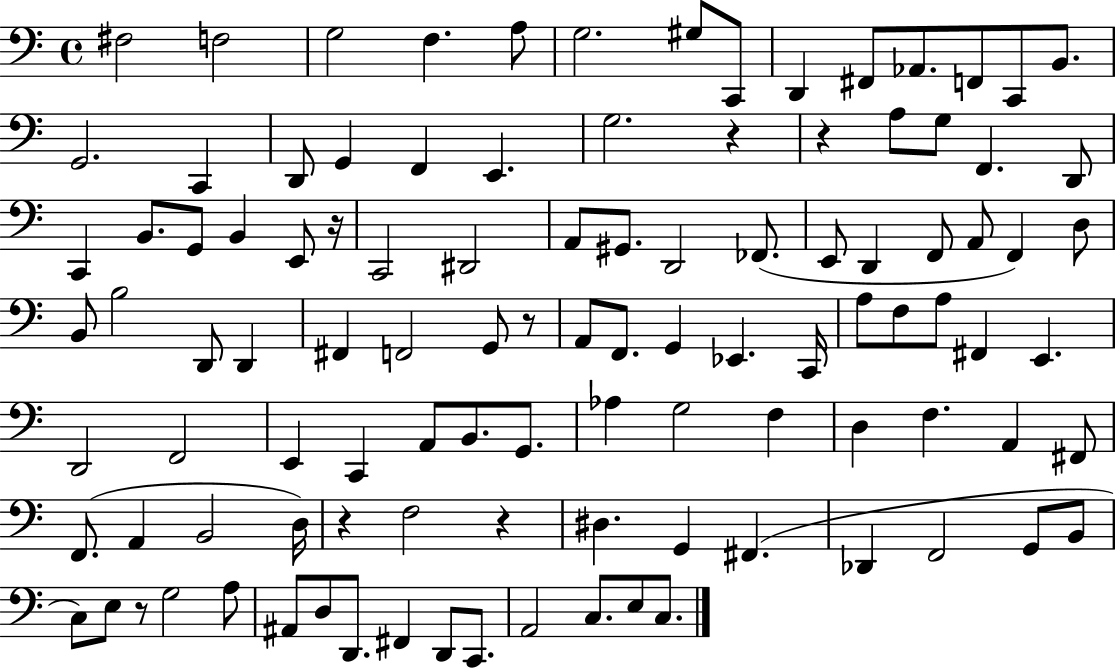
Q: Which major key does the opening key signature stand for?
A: C major